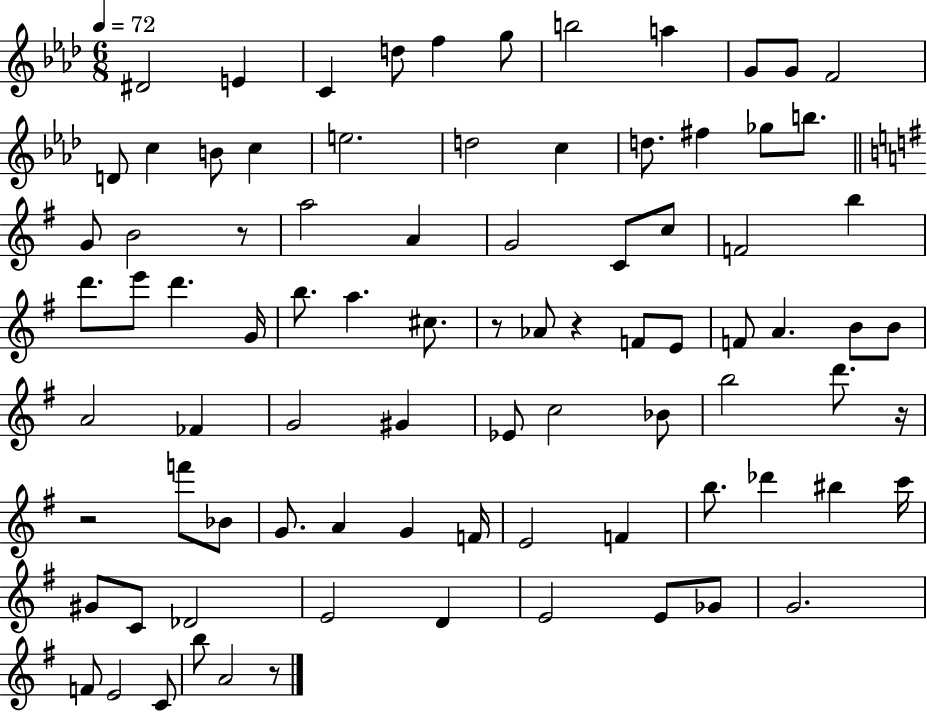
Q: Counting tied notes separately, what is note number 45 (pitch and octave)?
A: B4